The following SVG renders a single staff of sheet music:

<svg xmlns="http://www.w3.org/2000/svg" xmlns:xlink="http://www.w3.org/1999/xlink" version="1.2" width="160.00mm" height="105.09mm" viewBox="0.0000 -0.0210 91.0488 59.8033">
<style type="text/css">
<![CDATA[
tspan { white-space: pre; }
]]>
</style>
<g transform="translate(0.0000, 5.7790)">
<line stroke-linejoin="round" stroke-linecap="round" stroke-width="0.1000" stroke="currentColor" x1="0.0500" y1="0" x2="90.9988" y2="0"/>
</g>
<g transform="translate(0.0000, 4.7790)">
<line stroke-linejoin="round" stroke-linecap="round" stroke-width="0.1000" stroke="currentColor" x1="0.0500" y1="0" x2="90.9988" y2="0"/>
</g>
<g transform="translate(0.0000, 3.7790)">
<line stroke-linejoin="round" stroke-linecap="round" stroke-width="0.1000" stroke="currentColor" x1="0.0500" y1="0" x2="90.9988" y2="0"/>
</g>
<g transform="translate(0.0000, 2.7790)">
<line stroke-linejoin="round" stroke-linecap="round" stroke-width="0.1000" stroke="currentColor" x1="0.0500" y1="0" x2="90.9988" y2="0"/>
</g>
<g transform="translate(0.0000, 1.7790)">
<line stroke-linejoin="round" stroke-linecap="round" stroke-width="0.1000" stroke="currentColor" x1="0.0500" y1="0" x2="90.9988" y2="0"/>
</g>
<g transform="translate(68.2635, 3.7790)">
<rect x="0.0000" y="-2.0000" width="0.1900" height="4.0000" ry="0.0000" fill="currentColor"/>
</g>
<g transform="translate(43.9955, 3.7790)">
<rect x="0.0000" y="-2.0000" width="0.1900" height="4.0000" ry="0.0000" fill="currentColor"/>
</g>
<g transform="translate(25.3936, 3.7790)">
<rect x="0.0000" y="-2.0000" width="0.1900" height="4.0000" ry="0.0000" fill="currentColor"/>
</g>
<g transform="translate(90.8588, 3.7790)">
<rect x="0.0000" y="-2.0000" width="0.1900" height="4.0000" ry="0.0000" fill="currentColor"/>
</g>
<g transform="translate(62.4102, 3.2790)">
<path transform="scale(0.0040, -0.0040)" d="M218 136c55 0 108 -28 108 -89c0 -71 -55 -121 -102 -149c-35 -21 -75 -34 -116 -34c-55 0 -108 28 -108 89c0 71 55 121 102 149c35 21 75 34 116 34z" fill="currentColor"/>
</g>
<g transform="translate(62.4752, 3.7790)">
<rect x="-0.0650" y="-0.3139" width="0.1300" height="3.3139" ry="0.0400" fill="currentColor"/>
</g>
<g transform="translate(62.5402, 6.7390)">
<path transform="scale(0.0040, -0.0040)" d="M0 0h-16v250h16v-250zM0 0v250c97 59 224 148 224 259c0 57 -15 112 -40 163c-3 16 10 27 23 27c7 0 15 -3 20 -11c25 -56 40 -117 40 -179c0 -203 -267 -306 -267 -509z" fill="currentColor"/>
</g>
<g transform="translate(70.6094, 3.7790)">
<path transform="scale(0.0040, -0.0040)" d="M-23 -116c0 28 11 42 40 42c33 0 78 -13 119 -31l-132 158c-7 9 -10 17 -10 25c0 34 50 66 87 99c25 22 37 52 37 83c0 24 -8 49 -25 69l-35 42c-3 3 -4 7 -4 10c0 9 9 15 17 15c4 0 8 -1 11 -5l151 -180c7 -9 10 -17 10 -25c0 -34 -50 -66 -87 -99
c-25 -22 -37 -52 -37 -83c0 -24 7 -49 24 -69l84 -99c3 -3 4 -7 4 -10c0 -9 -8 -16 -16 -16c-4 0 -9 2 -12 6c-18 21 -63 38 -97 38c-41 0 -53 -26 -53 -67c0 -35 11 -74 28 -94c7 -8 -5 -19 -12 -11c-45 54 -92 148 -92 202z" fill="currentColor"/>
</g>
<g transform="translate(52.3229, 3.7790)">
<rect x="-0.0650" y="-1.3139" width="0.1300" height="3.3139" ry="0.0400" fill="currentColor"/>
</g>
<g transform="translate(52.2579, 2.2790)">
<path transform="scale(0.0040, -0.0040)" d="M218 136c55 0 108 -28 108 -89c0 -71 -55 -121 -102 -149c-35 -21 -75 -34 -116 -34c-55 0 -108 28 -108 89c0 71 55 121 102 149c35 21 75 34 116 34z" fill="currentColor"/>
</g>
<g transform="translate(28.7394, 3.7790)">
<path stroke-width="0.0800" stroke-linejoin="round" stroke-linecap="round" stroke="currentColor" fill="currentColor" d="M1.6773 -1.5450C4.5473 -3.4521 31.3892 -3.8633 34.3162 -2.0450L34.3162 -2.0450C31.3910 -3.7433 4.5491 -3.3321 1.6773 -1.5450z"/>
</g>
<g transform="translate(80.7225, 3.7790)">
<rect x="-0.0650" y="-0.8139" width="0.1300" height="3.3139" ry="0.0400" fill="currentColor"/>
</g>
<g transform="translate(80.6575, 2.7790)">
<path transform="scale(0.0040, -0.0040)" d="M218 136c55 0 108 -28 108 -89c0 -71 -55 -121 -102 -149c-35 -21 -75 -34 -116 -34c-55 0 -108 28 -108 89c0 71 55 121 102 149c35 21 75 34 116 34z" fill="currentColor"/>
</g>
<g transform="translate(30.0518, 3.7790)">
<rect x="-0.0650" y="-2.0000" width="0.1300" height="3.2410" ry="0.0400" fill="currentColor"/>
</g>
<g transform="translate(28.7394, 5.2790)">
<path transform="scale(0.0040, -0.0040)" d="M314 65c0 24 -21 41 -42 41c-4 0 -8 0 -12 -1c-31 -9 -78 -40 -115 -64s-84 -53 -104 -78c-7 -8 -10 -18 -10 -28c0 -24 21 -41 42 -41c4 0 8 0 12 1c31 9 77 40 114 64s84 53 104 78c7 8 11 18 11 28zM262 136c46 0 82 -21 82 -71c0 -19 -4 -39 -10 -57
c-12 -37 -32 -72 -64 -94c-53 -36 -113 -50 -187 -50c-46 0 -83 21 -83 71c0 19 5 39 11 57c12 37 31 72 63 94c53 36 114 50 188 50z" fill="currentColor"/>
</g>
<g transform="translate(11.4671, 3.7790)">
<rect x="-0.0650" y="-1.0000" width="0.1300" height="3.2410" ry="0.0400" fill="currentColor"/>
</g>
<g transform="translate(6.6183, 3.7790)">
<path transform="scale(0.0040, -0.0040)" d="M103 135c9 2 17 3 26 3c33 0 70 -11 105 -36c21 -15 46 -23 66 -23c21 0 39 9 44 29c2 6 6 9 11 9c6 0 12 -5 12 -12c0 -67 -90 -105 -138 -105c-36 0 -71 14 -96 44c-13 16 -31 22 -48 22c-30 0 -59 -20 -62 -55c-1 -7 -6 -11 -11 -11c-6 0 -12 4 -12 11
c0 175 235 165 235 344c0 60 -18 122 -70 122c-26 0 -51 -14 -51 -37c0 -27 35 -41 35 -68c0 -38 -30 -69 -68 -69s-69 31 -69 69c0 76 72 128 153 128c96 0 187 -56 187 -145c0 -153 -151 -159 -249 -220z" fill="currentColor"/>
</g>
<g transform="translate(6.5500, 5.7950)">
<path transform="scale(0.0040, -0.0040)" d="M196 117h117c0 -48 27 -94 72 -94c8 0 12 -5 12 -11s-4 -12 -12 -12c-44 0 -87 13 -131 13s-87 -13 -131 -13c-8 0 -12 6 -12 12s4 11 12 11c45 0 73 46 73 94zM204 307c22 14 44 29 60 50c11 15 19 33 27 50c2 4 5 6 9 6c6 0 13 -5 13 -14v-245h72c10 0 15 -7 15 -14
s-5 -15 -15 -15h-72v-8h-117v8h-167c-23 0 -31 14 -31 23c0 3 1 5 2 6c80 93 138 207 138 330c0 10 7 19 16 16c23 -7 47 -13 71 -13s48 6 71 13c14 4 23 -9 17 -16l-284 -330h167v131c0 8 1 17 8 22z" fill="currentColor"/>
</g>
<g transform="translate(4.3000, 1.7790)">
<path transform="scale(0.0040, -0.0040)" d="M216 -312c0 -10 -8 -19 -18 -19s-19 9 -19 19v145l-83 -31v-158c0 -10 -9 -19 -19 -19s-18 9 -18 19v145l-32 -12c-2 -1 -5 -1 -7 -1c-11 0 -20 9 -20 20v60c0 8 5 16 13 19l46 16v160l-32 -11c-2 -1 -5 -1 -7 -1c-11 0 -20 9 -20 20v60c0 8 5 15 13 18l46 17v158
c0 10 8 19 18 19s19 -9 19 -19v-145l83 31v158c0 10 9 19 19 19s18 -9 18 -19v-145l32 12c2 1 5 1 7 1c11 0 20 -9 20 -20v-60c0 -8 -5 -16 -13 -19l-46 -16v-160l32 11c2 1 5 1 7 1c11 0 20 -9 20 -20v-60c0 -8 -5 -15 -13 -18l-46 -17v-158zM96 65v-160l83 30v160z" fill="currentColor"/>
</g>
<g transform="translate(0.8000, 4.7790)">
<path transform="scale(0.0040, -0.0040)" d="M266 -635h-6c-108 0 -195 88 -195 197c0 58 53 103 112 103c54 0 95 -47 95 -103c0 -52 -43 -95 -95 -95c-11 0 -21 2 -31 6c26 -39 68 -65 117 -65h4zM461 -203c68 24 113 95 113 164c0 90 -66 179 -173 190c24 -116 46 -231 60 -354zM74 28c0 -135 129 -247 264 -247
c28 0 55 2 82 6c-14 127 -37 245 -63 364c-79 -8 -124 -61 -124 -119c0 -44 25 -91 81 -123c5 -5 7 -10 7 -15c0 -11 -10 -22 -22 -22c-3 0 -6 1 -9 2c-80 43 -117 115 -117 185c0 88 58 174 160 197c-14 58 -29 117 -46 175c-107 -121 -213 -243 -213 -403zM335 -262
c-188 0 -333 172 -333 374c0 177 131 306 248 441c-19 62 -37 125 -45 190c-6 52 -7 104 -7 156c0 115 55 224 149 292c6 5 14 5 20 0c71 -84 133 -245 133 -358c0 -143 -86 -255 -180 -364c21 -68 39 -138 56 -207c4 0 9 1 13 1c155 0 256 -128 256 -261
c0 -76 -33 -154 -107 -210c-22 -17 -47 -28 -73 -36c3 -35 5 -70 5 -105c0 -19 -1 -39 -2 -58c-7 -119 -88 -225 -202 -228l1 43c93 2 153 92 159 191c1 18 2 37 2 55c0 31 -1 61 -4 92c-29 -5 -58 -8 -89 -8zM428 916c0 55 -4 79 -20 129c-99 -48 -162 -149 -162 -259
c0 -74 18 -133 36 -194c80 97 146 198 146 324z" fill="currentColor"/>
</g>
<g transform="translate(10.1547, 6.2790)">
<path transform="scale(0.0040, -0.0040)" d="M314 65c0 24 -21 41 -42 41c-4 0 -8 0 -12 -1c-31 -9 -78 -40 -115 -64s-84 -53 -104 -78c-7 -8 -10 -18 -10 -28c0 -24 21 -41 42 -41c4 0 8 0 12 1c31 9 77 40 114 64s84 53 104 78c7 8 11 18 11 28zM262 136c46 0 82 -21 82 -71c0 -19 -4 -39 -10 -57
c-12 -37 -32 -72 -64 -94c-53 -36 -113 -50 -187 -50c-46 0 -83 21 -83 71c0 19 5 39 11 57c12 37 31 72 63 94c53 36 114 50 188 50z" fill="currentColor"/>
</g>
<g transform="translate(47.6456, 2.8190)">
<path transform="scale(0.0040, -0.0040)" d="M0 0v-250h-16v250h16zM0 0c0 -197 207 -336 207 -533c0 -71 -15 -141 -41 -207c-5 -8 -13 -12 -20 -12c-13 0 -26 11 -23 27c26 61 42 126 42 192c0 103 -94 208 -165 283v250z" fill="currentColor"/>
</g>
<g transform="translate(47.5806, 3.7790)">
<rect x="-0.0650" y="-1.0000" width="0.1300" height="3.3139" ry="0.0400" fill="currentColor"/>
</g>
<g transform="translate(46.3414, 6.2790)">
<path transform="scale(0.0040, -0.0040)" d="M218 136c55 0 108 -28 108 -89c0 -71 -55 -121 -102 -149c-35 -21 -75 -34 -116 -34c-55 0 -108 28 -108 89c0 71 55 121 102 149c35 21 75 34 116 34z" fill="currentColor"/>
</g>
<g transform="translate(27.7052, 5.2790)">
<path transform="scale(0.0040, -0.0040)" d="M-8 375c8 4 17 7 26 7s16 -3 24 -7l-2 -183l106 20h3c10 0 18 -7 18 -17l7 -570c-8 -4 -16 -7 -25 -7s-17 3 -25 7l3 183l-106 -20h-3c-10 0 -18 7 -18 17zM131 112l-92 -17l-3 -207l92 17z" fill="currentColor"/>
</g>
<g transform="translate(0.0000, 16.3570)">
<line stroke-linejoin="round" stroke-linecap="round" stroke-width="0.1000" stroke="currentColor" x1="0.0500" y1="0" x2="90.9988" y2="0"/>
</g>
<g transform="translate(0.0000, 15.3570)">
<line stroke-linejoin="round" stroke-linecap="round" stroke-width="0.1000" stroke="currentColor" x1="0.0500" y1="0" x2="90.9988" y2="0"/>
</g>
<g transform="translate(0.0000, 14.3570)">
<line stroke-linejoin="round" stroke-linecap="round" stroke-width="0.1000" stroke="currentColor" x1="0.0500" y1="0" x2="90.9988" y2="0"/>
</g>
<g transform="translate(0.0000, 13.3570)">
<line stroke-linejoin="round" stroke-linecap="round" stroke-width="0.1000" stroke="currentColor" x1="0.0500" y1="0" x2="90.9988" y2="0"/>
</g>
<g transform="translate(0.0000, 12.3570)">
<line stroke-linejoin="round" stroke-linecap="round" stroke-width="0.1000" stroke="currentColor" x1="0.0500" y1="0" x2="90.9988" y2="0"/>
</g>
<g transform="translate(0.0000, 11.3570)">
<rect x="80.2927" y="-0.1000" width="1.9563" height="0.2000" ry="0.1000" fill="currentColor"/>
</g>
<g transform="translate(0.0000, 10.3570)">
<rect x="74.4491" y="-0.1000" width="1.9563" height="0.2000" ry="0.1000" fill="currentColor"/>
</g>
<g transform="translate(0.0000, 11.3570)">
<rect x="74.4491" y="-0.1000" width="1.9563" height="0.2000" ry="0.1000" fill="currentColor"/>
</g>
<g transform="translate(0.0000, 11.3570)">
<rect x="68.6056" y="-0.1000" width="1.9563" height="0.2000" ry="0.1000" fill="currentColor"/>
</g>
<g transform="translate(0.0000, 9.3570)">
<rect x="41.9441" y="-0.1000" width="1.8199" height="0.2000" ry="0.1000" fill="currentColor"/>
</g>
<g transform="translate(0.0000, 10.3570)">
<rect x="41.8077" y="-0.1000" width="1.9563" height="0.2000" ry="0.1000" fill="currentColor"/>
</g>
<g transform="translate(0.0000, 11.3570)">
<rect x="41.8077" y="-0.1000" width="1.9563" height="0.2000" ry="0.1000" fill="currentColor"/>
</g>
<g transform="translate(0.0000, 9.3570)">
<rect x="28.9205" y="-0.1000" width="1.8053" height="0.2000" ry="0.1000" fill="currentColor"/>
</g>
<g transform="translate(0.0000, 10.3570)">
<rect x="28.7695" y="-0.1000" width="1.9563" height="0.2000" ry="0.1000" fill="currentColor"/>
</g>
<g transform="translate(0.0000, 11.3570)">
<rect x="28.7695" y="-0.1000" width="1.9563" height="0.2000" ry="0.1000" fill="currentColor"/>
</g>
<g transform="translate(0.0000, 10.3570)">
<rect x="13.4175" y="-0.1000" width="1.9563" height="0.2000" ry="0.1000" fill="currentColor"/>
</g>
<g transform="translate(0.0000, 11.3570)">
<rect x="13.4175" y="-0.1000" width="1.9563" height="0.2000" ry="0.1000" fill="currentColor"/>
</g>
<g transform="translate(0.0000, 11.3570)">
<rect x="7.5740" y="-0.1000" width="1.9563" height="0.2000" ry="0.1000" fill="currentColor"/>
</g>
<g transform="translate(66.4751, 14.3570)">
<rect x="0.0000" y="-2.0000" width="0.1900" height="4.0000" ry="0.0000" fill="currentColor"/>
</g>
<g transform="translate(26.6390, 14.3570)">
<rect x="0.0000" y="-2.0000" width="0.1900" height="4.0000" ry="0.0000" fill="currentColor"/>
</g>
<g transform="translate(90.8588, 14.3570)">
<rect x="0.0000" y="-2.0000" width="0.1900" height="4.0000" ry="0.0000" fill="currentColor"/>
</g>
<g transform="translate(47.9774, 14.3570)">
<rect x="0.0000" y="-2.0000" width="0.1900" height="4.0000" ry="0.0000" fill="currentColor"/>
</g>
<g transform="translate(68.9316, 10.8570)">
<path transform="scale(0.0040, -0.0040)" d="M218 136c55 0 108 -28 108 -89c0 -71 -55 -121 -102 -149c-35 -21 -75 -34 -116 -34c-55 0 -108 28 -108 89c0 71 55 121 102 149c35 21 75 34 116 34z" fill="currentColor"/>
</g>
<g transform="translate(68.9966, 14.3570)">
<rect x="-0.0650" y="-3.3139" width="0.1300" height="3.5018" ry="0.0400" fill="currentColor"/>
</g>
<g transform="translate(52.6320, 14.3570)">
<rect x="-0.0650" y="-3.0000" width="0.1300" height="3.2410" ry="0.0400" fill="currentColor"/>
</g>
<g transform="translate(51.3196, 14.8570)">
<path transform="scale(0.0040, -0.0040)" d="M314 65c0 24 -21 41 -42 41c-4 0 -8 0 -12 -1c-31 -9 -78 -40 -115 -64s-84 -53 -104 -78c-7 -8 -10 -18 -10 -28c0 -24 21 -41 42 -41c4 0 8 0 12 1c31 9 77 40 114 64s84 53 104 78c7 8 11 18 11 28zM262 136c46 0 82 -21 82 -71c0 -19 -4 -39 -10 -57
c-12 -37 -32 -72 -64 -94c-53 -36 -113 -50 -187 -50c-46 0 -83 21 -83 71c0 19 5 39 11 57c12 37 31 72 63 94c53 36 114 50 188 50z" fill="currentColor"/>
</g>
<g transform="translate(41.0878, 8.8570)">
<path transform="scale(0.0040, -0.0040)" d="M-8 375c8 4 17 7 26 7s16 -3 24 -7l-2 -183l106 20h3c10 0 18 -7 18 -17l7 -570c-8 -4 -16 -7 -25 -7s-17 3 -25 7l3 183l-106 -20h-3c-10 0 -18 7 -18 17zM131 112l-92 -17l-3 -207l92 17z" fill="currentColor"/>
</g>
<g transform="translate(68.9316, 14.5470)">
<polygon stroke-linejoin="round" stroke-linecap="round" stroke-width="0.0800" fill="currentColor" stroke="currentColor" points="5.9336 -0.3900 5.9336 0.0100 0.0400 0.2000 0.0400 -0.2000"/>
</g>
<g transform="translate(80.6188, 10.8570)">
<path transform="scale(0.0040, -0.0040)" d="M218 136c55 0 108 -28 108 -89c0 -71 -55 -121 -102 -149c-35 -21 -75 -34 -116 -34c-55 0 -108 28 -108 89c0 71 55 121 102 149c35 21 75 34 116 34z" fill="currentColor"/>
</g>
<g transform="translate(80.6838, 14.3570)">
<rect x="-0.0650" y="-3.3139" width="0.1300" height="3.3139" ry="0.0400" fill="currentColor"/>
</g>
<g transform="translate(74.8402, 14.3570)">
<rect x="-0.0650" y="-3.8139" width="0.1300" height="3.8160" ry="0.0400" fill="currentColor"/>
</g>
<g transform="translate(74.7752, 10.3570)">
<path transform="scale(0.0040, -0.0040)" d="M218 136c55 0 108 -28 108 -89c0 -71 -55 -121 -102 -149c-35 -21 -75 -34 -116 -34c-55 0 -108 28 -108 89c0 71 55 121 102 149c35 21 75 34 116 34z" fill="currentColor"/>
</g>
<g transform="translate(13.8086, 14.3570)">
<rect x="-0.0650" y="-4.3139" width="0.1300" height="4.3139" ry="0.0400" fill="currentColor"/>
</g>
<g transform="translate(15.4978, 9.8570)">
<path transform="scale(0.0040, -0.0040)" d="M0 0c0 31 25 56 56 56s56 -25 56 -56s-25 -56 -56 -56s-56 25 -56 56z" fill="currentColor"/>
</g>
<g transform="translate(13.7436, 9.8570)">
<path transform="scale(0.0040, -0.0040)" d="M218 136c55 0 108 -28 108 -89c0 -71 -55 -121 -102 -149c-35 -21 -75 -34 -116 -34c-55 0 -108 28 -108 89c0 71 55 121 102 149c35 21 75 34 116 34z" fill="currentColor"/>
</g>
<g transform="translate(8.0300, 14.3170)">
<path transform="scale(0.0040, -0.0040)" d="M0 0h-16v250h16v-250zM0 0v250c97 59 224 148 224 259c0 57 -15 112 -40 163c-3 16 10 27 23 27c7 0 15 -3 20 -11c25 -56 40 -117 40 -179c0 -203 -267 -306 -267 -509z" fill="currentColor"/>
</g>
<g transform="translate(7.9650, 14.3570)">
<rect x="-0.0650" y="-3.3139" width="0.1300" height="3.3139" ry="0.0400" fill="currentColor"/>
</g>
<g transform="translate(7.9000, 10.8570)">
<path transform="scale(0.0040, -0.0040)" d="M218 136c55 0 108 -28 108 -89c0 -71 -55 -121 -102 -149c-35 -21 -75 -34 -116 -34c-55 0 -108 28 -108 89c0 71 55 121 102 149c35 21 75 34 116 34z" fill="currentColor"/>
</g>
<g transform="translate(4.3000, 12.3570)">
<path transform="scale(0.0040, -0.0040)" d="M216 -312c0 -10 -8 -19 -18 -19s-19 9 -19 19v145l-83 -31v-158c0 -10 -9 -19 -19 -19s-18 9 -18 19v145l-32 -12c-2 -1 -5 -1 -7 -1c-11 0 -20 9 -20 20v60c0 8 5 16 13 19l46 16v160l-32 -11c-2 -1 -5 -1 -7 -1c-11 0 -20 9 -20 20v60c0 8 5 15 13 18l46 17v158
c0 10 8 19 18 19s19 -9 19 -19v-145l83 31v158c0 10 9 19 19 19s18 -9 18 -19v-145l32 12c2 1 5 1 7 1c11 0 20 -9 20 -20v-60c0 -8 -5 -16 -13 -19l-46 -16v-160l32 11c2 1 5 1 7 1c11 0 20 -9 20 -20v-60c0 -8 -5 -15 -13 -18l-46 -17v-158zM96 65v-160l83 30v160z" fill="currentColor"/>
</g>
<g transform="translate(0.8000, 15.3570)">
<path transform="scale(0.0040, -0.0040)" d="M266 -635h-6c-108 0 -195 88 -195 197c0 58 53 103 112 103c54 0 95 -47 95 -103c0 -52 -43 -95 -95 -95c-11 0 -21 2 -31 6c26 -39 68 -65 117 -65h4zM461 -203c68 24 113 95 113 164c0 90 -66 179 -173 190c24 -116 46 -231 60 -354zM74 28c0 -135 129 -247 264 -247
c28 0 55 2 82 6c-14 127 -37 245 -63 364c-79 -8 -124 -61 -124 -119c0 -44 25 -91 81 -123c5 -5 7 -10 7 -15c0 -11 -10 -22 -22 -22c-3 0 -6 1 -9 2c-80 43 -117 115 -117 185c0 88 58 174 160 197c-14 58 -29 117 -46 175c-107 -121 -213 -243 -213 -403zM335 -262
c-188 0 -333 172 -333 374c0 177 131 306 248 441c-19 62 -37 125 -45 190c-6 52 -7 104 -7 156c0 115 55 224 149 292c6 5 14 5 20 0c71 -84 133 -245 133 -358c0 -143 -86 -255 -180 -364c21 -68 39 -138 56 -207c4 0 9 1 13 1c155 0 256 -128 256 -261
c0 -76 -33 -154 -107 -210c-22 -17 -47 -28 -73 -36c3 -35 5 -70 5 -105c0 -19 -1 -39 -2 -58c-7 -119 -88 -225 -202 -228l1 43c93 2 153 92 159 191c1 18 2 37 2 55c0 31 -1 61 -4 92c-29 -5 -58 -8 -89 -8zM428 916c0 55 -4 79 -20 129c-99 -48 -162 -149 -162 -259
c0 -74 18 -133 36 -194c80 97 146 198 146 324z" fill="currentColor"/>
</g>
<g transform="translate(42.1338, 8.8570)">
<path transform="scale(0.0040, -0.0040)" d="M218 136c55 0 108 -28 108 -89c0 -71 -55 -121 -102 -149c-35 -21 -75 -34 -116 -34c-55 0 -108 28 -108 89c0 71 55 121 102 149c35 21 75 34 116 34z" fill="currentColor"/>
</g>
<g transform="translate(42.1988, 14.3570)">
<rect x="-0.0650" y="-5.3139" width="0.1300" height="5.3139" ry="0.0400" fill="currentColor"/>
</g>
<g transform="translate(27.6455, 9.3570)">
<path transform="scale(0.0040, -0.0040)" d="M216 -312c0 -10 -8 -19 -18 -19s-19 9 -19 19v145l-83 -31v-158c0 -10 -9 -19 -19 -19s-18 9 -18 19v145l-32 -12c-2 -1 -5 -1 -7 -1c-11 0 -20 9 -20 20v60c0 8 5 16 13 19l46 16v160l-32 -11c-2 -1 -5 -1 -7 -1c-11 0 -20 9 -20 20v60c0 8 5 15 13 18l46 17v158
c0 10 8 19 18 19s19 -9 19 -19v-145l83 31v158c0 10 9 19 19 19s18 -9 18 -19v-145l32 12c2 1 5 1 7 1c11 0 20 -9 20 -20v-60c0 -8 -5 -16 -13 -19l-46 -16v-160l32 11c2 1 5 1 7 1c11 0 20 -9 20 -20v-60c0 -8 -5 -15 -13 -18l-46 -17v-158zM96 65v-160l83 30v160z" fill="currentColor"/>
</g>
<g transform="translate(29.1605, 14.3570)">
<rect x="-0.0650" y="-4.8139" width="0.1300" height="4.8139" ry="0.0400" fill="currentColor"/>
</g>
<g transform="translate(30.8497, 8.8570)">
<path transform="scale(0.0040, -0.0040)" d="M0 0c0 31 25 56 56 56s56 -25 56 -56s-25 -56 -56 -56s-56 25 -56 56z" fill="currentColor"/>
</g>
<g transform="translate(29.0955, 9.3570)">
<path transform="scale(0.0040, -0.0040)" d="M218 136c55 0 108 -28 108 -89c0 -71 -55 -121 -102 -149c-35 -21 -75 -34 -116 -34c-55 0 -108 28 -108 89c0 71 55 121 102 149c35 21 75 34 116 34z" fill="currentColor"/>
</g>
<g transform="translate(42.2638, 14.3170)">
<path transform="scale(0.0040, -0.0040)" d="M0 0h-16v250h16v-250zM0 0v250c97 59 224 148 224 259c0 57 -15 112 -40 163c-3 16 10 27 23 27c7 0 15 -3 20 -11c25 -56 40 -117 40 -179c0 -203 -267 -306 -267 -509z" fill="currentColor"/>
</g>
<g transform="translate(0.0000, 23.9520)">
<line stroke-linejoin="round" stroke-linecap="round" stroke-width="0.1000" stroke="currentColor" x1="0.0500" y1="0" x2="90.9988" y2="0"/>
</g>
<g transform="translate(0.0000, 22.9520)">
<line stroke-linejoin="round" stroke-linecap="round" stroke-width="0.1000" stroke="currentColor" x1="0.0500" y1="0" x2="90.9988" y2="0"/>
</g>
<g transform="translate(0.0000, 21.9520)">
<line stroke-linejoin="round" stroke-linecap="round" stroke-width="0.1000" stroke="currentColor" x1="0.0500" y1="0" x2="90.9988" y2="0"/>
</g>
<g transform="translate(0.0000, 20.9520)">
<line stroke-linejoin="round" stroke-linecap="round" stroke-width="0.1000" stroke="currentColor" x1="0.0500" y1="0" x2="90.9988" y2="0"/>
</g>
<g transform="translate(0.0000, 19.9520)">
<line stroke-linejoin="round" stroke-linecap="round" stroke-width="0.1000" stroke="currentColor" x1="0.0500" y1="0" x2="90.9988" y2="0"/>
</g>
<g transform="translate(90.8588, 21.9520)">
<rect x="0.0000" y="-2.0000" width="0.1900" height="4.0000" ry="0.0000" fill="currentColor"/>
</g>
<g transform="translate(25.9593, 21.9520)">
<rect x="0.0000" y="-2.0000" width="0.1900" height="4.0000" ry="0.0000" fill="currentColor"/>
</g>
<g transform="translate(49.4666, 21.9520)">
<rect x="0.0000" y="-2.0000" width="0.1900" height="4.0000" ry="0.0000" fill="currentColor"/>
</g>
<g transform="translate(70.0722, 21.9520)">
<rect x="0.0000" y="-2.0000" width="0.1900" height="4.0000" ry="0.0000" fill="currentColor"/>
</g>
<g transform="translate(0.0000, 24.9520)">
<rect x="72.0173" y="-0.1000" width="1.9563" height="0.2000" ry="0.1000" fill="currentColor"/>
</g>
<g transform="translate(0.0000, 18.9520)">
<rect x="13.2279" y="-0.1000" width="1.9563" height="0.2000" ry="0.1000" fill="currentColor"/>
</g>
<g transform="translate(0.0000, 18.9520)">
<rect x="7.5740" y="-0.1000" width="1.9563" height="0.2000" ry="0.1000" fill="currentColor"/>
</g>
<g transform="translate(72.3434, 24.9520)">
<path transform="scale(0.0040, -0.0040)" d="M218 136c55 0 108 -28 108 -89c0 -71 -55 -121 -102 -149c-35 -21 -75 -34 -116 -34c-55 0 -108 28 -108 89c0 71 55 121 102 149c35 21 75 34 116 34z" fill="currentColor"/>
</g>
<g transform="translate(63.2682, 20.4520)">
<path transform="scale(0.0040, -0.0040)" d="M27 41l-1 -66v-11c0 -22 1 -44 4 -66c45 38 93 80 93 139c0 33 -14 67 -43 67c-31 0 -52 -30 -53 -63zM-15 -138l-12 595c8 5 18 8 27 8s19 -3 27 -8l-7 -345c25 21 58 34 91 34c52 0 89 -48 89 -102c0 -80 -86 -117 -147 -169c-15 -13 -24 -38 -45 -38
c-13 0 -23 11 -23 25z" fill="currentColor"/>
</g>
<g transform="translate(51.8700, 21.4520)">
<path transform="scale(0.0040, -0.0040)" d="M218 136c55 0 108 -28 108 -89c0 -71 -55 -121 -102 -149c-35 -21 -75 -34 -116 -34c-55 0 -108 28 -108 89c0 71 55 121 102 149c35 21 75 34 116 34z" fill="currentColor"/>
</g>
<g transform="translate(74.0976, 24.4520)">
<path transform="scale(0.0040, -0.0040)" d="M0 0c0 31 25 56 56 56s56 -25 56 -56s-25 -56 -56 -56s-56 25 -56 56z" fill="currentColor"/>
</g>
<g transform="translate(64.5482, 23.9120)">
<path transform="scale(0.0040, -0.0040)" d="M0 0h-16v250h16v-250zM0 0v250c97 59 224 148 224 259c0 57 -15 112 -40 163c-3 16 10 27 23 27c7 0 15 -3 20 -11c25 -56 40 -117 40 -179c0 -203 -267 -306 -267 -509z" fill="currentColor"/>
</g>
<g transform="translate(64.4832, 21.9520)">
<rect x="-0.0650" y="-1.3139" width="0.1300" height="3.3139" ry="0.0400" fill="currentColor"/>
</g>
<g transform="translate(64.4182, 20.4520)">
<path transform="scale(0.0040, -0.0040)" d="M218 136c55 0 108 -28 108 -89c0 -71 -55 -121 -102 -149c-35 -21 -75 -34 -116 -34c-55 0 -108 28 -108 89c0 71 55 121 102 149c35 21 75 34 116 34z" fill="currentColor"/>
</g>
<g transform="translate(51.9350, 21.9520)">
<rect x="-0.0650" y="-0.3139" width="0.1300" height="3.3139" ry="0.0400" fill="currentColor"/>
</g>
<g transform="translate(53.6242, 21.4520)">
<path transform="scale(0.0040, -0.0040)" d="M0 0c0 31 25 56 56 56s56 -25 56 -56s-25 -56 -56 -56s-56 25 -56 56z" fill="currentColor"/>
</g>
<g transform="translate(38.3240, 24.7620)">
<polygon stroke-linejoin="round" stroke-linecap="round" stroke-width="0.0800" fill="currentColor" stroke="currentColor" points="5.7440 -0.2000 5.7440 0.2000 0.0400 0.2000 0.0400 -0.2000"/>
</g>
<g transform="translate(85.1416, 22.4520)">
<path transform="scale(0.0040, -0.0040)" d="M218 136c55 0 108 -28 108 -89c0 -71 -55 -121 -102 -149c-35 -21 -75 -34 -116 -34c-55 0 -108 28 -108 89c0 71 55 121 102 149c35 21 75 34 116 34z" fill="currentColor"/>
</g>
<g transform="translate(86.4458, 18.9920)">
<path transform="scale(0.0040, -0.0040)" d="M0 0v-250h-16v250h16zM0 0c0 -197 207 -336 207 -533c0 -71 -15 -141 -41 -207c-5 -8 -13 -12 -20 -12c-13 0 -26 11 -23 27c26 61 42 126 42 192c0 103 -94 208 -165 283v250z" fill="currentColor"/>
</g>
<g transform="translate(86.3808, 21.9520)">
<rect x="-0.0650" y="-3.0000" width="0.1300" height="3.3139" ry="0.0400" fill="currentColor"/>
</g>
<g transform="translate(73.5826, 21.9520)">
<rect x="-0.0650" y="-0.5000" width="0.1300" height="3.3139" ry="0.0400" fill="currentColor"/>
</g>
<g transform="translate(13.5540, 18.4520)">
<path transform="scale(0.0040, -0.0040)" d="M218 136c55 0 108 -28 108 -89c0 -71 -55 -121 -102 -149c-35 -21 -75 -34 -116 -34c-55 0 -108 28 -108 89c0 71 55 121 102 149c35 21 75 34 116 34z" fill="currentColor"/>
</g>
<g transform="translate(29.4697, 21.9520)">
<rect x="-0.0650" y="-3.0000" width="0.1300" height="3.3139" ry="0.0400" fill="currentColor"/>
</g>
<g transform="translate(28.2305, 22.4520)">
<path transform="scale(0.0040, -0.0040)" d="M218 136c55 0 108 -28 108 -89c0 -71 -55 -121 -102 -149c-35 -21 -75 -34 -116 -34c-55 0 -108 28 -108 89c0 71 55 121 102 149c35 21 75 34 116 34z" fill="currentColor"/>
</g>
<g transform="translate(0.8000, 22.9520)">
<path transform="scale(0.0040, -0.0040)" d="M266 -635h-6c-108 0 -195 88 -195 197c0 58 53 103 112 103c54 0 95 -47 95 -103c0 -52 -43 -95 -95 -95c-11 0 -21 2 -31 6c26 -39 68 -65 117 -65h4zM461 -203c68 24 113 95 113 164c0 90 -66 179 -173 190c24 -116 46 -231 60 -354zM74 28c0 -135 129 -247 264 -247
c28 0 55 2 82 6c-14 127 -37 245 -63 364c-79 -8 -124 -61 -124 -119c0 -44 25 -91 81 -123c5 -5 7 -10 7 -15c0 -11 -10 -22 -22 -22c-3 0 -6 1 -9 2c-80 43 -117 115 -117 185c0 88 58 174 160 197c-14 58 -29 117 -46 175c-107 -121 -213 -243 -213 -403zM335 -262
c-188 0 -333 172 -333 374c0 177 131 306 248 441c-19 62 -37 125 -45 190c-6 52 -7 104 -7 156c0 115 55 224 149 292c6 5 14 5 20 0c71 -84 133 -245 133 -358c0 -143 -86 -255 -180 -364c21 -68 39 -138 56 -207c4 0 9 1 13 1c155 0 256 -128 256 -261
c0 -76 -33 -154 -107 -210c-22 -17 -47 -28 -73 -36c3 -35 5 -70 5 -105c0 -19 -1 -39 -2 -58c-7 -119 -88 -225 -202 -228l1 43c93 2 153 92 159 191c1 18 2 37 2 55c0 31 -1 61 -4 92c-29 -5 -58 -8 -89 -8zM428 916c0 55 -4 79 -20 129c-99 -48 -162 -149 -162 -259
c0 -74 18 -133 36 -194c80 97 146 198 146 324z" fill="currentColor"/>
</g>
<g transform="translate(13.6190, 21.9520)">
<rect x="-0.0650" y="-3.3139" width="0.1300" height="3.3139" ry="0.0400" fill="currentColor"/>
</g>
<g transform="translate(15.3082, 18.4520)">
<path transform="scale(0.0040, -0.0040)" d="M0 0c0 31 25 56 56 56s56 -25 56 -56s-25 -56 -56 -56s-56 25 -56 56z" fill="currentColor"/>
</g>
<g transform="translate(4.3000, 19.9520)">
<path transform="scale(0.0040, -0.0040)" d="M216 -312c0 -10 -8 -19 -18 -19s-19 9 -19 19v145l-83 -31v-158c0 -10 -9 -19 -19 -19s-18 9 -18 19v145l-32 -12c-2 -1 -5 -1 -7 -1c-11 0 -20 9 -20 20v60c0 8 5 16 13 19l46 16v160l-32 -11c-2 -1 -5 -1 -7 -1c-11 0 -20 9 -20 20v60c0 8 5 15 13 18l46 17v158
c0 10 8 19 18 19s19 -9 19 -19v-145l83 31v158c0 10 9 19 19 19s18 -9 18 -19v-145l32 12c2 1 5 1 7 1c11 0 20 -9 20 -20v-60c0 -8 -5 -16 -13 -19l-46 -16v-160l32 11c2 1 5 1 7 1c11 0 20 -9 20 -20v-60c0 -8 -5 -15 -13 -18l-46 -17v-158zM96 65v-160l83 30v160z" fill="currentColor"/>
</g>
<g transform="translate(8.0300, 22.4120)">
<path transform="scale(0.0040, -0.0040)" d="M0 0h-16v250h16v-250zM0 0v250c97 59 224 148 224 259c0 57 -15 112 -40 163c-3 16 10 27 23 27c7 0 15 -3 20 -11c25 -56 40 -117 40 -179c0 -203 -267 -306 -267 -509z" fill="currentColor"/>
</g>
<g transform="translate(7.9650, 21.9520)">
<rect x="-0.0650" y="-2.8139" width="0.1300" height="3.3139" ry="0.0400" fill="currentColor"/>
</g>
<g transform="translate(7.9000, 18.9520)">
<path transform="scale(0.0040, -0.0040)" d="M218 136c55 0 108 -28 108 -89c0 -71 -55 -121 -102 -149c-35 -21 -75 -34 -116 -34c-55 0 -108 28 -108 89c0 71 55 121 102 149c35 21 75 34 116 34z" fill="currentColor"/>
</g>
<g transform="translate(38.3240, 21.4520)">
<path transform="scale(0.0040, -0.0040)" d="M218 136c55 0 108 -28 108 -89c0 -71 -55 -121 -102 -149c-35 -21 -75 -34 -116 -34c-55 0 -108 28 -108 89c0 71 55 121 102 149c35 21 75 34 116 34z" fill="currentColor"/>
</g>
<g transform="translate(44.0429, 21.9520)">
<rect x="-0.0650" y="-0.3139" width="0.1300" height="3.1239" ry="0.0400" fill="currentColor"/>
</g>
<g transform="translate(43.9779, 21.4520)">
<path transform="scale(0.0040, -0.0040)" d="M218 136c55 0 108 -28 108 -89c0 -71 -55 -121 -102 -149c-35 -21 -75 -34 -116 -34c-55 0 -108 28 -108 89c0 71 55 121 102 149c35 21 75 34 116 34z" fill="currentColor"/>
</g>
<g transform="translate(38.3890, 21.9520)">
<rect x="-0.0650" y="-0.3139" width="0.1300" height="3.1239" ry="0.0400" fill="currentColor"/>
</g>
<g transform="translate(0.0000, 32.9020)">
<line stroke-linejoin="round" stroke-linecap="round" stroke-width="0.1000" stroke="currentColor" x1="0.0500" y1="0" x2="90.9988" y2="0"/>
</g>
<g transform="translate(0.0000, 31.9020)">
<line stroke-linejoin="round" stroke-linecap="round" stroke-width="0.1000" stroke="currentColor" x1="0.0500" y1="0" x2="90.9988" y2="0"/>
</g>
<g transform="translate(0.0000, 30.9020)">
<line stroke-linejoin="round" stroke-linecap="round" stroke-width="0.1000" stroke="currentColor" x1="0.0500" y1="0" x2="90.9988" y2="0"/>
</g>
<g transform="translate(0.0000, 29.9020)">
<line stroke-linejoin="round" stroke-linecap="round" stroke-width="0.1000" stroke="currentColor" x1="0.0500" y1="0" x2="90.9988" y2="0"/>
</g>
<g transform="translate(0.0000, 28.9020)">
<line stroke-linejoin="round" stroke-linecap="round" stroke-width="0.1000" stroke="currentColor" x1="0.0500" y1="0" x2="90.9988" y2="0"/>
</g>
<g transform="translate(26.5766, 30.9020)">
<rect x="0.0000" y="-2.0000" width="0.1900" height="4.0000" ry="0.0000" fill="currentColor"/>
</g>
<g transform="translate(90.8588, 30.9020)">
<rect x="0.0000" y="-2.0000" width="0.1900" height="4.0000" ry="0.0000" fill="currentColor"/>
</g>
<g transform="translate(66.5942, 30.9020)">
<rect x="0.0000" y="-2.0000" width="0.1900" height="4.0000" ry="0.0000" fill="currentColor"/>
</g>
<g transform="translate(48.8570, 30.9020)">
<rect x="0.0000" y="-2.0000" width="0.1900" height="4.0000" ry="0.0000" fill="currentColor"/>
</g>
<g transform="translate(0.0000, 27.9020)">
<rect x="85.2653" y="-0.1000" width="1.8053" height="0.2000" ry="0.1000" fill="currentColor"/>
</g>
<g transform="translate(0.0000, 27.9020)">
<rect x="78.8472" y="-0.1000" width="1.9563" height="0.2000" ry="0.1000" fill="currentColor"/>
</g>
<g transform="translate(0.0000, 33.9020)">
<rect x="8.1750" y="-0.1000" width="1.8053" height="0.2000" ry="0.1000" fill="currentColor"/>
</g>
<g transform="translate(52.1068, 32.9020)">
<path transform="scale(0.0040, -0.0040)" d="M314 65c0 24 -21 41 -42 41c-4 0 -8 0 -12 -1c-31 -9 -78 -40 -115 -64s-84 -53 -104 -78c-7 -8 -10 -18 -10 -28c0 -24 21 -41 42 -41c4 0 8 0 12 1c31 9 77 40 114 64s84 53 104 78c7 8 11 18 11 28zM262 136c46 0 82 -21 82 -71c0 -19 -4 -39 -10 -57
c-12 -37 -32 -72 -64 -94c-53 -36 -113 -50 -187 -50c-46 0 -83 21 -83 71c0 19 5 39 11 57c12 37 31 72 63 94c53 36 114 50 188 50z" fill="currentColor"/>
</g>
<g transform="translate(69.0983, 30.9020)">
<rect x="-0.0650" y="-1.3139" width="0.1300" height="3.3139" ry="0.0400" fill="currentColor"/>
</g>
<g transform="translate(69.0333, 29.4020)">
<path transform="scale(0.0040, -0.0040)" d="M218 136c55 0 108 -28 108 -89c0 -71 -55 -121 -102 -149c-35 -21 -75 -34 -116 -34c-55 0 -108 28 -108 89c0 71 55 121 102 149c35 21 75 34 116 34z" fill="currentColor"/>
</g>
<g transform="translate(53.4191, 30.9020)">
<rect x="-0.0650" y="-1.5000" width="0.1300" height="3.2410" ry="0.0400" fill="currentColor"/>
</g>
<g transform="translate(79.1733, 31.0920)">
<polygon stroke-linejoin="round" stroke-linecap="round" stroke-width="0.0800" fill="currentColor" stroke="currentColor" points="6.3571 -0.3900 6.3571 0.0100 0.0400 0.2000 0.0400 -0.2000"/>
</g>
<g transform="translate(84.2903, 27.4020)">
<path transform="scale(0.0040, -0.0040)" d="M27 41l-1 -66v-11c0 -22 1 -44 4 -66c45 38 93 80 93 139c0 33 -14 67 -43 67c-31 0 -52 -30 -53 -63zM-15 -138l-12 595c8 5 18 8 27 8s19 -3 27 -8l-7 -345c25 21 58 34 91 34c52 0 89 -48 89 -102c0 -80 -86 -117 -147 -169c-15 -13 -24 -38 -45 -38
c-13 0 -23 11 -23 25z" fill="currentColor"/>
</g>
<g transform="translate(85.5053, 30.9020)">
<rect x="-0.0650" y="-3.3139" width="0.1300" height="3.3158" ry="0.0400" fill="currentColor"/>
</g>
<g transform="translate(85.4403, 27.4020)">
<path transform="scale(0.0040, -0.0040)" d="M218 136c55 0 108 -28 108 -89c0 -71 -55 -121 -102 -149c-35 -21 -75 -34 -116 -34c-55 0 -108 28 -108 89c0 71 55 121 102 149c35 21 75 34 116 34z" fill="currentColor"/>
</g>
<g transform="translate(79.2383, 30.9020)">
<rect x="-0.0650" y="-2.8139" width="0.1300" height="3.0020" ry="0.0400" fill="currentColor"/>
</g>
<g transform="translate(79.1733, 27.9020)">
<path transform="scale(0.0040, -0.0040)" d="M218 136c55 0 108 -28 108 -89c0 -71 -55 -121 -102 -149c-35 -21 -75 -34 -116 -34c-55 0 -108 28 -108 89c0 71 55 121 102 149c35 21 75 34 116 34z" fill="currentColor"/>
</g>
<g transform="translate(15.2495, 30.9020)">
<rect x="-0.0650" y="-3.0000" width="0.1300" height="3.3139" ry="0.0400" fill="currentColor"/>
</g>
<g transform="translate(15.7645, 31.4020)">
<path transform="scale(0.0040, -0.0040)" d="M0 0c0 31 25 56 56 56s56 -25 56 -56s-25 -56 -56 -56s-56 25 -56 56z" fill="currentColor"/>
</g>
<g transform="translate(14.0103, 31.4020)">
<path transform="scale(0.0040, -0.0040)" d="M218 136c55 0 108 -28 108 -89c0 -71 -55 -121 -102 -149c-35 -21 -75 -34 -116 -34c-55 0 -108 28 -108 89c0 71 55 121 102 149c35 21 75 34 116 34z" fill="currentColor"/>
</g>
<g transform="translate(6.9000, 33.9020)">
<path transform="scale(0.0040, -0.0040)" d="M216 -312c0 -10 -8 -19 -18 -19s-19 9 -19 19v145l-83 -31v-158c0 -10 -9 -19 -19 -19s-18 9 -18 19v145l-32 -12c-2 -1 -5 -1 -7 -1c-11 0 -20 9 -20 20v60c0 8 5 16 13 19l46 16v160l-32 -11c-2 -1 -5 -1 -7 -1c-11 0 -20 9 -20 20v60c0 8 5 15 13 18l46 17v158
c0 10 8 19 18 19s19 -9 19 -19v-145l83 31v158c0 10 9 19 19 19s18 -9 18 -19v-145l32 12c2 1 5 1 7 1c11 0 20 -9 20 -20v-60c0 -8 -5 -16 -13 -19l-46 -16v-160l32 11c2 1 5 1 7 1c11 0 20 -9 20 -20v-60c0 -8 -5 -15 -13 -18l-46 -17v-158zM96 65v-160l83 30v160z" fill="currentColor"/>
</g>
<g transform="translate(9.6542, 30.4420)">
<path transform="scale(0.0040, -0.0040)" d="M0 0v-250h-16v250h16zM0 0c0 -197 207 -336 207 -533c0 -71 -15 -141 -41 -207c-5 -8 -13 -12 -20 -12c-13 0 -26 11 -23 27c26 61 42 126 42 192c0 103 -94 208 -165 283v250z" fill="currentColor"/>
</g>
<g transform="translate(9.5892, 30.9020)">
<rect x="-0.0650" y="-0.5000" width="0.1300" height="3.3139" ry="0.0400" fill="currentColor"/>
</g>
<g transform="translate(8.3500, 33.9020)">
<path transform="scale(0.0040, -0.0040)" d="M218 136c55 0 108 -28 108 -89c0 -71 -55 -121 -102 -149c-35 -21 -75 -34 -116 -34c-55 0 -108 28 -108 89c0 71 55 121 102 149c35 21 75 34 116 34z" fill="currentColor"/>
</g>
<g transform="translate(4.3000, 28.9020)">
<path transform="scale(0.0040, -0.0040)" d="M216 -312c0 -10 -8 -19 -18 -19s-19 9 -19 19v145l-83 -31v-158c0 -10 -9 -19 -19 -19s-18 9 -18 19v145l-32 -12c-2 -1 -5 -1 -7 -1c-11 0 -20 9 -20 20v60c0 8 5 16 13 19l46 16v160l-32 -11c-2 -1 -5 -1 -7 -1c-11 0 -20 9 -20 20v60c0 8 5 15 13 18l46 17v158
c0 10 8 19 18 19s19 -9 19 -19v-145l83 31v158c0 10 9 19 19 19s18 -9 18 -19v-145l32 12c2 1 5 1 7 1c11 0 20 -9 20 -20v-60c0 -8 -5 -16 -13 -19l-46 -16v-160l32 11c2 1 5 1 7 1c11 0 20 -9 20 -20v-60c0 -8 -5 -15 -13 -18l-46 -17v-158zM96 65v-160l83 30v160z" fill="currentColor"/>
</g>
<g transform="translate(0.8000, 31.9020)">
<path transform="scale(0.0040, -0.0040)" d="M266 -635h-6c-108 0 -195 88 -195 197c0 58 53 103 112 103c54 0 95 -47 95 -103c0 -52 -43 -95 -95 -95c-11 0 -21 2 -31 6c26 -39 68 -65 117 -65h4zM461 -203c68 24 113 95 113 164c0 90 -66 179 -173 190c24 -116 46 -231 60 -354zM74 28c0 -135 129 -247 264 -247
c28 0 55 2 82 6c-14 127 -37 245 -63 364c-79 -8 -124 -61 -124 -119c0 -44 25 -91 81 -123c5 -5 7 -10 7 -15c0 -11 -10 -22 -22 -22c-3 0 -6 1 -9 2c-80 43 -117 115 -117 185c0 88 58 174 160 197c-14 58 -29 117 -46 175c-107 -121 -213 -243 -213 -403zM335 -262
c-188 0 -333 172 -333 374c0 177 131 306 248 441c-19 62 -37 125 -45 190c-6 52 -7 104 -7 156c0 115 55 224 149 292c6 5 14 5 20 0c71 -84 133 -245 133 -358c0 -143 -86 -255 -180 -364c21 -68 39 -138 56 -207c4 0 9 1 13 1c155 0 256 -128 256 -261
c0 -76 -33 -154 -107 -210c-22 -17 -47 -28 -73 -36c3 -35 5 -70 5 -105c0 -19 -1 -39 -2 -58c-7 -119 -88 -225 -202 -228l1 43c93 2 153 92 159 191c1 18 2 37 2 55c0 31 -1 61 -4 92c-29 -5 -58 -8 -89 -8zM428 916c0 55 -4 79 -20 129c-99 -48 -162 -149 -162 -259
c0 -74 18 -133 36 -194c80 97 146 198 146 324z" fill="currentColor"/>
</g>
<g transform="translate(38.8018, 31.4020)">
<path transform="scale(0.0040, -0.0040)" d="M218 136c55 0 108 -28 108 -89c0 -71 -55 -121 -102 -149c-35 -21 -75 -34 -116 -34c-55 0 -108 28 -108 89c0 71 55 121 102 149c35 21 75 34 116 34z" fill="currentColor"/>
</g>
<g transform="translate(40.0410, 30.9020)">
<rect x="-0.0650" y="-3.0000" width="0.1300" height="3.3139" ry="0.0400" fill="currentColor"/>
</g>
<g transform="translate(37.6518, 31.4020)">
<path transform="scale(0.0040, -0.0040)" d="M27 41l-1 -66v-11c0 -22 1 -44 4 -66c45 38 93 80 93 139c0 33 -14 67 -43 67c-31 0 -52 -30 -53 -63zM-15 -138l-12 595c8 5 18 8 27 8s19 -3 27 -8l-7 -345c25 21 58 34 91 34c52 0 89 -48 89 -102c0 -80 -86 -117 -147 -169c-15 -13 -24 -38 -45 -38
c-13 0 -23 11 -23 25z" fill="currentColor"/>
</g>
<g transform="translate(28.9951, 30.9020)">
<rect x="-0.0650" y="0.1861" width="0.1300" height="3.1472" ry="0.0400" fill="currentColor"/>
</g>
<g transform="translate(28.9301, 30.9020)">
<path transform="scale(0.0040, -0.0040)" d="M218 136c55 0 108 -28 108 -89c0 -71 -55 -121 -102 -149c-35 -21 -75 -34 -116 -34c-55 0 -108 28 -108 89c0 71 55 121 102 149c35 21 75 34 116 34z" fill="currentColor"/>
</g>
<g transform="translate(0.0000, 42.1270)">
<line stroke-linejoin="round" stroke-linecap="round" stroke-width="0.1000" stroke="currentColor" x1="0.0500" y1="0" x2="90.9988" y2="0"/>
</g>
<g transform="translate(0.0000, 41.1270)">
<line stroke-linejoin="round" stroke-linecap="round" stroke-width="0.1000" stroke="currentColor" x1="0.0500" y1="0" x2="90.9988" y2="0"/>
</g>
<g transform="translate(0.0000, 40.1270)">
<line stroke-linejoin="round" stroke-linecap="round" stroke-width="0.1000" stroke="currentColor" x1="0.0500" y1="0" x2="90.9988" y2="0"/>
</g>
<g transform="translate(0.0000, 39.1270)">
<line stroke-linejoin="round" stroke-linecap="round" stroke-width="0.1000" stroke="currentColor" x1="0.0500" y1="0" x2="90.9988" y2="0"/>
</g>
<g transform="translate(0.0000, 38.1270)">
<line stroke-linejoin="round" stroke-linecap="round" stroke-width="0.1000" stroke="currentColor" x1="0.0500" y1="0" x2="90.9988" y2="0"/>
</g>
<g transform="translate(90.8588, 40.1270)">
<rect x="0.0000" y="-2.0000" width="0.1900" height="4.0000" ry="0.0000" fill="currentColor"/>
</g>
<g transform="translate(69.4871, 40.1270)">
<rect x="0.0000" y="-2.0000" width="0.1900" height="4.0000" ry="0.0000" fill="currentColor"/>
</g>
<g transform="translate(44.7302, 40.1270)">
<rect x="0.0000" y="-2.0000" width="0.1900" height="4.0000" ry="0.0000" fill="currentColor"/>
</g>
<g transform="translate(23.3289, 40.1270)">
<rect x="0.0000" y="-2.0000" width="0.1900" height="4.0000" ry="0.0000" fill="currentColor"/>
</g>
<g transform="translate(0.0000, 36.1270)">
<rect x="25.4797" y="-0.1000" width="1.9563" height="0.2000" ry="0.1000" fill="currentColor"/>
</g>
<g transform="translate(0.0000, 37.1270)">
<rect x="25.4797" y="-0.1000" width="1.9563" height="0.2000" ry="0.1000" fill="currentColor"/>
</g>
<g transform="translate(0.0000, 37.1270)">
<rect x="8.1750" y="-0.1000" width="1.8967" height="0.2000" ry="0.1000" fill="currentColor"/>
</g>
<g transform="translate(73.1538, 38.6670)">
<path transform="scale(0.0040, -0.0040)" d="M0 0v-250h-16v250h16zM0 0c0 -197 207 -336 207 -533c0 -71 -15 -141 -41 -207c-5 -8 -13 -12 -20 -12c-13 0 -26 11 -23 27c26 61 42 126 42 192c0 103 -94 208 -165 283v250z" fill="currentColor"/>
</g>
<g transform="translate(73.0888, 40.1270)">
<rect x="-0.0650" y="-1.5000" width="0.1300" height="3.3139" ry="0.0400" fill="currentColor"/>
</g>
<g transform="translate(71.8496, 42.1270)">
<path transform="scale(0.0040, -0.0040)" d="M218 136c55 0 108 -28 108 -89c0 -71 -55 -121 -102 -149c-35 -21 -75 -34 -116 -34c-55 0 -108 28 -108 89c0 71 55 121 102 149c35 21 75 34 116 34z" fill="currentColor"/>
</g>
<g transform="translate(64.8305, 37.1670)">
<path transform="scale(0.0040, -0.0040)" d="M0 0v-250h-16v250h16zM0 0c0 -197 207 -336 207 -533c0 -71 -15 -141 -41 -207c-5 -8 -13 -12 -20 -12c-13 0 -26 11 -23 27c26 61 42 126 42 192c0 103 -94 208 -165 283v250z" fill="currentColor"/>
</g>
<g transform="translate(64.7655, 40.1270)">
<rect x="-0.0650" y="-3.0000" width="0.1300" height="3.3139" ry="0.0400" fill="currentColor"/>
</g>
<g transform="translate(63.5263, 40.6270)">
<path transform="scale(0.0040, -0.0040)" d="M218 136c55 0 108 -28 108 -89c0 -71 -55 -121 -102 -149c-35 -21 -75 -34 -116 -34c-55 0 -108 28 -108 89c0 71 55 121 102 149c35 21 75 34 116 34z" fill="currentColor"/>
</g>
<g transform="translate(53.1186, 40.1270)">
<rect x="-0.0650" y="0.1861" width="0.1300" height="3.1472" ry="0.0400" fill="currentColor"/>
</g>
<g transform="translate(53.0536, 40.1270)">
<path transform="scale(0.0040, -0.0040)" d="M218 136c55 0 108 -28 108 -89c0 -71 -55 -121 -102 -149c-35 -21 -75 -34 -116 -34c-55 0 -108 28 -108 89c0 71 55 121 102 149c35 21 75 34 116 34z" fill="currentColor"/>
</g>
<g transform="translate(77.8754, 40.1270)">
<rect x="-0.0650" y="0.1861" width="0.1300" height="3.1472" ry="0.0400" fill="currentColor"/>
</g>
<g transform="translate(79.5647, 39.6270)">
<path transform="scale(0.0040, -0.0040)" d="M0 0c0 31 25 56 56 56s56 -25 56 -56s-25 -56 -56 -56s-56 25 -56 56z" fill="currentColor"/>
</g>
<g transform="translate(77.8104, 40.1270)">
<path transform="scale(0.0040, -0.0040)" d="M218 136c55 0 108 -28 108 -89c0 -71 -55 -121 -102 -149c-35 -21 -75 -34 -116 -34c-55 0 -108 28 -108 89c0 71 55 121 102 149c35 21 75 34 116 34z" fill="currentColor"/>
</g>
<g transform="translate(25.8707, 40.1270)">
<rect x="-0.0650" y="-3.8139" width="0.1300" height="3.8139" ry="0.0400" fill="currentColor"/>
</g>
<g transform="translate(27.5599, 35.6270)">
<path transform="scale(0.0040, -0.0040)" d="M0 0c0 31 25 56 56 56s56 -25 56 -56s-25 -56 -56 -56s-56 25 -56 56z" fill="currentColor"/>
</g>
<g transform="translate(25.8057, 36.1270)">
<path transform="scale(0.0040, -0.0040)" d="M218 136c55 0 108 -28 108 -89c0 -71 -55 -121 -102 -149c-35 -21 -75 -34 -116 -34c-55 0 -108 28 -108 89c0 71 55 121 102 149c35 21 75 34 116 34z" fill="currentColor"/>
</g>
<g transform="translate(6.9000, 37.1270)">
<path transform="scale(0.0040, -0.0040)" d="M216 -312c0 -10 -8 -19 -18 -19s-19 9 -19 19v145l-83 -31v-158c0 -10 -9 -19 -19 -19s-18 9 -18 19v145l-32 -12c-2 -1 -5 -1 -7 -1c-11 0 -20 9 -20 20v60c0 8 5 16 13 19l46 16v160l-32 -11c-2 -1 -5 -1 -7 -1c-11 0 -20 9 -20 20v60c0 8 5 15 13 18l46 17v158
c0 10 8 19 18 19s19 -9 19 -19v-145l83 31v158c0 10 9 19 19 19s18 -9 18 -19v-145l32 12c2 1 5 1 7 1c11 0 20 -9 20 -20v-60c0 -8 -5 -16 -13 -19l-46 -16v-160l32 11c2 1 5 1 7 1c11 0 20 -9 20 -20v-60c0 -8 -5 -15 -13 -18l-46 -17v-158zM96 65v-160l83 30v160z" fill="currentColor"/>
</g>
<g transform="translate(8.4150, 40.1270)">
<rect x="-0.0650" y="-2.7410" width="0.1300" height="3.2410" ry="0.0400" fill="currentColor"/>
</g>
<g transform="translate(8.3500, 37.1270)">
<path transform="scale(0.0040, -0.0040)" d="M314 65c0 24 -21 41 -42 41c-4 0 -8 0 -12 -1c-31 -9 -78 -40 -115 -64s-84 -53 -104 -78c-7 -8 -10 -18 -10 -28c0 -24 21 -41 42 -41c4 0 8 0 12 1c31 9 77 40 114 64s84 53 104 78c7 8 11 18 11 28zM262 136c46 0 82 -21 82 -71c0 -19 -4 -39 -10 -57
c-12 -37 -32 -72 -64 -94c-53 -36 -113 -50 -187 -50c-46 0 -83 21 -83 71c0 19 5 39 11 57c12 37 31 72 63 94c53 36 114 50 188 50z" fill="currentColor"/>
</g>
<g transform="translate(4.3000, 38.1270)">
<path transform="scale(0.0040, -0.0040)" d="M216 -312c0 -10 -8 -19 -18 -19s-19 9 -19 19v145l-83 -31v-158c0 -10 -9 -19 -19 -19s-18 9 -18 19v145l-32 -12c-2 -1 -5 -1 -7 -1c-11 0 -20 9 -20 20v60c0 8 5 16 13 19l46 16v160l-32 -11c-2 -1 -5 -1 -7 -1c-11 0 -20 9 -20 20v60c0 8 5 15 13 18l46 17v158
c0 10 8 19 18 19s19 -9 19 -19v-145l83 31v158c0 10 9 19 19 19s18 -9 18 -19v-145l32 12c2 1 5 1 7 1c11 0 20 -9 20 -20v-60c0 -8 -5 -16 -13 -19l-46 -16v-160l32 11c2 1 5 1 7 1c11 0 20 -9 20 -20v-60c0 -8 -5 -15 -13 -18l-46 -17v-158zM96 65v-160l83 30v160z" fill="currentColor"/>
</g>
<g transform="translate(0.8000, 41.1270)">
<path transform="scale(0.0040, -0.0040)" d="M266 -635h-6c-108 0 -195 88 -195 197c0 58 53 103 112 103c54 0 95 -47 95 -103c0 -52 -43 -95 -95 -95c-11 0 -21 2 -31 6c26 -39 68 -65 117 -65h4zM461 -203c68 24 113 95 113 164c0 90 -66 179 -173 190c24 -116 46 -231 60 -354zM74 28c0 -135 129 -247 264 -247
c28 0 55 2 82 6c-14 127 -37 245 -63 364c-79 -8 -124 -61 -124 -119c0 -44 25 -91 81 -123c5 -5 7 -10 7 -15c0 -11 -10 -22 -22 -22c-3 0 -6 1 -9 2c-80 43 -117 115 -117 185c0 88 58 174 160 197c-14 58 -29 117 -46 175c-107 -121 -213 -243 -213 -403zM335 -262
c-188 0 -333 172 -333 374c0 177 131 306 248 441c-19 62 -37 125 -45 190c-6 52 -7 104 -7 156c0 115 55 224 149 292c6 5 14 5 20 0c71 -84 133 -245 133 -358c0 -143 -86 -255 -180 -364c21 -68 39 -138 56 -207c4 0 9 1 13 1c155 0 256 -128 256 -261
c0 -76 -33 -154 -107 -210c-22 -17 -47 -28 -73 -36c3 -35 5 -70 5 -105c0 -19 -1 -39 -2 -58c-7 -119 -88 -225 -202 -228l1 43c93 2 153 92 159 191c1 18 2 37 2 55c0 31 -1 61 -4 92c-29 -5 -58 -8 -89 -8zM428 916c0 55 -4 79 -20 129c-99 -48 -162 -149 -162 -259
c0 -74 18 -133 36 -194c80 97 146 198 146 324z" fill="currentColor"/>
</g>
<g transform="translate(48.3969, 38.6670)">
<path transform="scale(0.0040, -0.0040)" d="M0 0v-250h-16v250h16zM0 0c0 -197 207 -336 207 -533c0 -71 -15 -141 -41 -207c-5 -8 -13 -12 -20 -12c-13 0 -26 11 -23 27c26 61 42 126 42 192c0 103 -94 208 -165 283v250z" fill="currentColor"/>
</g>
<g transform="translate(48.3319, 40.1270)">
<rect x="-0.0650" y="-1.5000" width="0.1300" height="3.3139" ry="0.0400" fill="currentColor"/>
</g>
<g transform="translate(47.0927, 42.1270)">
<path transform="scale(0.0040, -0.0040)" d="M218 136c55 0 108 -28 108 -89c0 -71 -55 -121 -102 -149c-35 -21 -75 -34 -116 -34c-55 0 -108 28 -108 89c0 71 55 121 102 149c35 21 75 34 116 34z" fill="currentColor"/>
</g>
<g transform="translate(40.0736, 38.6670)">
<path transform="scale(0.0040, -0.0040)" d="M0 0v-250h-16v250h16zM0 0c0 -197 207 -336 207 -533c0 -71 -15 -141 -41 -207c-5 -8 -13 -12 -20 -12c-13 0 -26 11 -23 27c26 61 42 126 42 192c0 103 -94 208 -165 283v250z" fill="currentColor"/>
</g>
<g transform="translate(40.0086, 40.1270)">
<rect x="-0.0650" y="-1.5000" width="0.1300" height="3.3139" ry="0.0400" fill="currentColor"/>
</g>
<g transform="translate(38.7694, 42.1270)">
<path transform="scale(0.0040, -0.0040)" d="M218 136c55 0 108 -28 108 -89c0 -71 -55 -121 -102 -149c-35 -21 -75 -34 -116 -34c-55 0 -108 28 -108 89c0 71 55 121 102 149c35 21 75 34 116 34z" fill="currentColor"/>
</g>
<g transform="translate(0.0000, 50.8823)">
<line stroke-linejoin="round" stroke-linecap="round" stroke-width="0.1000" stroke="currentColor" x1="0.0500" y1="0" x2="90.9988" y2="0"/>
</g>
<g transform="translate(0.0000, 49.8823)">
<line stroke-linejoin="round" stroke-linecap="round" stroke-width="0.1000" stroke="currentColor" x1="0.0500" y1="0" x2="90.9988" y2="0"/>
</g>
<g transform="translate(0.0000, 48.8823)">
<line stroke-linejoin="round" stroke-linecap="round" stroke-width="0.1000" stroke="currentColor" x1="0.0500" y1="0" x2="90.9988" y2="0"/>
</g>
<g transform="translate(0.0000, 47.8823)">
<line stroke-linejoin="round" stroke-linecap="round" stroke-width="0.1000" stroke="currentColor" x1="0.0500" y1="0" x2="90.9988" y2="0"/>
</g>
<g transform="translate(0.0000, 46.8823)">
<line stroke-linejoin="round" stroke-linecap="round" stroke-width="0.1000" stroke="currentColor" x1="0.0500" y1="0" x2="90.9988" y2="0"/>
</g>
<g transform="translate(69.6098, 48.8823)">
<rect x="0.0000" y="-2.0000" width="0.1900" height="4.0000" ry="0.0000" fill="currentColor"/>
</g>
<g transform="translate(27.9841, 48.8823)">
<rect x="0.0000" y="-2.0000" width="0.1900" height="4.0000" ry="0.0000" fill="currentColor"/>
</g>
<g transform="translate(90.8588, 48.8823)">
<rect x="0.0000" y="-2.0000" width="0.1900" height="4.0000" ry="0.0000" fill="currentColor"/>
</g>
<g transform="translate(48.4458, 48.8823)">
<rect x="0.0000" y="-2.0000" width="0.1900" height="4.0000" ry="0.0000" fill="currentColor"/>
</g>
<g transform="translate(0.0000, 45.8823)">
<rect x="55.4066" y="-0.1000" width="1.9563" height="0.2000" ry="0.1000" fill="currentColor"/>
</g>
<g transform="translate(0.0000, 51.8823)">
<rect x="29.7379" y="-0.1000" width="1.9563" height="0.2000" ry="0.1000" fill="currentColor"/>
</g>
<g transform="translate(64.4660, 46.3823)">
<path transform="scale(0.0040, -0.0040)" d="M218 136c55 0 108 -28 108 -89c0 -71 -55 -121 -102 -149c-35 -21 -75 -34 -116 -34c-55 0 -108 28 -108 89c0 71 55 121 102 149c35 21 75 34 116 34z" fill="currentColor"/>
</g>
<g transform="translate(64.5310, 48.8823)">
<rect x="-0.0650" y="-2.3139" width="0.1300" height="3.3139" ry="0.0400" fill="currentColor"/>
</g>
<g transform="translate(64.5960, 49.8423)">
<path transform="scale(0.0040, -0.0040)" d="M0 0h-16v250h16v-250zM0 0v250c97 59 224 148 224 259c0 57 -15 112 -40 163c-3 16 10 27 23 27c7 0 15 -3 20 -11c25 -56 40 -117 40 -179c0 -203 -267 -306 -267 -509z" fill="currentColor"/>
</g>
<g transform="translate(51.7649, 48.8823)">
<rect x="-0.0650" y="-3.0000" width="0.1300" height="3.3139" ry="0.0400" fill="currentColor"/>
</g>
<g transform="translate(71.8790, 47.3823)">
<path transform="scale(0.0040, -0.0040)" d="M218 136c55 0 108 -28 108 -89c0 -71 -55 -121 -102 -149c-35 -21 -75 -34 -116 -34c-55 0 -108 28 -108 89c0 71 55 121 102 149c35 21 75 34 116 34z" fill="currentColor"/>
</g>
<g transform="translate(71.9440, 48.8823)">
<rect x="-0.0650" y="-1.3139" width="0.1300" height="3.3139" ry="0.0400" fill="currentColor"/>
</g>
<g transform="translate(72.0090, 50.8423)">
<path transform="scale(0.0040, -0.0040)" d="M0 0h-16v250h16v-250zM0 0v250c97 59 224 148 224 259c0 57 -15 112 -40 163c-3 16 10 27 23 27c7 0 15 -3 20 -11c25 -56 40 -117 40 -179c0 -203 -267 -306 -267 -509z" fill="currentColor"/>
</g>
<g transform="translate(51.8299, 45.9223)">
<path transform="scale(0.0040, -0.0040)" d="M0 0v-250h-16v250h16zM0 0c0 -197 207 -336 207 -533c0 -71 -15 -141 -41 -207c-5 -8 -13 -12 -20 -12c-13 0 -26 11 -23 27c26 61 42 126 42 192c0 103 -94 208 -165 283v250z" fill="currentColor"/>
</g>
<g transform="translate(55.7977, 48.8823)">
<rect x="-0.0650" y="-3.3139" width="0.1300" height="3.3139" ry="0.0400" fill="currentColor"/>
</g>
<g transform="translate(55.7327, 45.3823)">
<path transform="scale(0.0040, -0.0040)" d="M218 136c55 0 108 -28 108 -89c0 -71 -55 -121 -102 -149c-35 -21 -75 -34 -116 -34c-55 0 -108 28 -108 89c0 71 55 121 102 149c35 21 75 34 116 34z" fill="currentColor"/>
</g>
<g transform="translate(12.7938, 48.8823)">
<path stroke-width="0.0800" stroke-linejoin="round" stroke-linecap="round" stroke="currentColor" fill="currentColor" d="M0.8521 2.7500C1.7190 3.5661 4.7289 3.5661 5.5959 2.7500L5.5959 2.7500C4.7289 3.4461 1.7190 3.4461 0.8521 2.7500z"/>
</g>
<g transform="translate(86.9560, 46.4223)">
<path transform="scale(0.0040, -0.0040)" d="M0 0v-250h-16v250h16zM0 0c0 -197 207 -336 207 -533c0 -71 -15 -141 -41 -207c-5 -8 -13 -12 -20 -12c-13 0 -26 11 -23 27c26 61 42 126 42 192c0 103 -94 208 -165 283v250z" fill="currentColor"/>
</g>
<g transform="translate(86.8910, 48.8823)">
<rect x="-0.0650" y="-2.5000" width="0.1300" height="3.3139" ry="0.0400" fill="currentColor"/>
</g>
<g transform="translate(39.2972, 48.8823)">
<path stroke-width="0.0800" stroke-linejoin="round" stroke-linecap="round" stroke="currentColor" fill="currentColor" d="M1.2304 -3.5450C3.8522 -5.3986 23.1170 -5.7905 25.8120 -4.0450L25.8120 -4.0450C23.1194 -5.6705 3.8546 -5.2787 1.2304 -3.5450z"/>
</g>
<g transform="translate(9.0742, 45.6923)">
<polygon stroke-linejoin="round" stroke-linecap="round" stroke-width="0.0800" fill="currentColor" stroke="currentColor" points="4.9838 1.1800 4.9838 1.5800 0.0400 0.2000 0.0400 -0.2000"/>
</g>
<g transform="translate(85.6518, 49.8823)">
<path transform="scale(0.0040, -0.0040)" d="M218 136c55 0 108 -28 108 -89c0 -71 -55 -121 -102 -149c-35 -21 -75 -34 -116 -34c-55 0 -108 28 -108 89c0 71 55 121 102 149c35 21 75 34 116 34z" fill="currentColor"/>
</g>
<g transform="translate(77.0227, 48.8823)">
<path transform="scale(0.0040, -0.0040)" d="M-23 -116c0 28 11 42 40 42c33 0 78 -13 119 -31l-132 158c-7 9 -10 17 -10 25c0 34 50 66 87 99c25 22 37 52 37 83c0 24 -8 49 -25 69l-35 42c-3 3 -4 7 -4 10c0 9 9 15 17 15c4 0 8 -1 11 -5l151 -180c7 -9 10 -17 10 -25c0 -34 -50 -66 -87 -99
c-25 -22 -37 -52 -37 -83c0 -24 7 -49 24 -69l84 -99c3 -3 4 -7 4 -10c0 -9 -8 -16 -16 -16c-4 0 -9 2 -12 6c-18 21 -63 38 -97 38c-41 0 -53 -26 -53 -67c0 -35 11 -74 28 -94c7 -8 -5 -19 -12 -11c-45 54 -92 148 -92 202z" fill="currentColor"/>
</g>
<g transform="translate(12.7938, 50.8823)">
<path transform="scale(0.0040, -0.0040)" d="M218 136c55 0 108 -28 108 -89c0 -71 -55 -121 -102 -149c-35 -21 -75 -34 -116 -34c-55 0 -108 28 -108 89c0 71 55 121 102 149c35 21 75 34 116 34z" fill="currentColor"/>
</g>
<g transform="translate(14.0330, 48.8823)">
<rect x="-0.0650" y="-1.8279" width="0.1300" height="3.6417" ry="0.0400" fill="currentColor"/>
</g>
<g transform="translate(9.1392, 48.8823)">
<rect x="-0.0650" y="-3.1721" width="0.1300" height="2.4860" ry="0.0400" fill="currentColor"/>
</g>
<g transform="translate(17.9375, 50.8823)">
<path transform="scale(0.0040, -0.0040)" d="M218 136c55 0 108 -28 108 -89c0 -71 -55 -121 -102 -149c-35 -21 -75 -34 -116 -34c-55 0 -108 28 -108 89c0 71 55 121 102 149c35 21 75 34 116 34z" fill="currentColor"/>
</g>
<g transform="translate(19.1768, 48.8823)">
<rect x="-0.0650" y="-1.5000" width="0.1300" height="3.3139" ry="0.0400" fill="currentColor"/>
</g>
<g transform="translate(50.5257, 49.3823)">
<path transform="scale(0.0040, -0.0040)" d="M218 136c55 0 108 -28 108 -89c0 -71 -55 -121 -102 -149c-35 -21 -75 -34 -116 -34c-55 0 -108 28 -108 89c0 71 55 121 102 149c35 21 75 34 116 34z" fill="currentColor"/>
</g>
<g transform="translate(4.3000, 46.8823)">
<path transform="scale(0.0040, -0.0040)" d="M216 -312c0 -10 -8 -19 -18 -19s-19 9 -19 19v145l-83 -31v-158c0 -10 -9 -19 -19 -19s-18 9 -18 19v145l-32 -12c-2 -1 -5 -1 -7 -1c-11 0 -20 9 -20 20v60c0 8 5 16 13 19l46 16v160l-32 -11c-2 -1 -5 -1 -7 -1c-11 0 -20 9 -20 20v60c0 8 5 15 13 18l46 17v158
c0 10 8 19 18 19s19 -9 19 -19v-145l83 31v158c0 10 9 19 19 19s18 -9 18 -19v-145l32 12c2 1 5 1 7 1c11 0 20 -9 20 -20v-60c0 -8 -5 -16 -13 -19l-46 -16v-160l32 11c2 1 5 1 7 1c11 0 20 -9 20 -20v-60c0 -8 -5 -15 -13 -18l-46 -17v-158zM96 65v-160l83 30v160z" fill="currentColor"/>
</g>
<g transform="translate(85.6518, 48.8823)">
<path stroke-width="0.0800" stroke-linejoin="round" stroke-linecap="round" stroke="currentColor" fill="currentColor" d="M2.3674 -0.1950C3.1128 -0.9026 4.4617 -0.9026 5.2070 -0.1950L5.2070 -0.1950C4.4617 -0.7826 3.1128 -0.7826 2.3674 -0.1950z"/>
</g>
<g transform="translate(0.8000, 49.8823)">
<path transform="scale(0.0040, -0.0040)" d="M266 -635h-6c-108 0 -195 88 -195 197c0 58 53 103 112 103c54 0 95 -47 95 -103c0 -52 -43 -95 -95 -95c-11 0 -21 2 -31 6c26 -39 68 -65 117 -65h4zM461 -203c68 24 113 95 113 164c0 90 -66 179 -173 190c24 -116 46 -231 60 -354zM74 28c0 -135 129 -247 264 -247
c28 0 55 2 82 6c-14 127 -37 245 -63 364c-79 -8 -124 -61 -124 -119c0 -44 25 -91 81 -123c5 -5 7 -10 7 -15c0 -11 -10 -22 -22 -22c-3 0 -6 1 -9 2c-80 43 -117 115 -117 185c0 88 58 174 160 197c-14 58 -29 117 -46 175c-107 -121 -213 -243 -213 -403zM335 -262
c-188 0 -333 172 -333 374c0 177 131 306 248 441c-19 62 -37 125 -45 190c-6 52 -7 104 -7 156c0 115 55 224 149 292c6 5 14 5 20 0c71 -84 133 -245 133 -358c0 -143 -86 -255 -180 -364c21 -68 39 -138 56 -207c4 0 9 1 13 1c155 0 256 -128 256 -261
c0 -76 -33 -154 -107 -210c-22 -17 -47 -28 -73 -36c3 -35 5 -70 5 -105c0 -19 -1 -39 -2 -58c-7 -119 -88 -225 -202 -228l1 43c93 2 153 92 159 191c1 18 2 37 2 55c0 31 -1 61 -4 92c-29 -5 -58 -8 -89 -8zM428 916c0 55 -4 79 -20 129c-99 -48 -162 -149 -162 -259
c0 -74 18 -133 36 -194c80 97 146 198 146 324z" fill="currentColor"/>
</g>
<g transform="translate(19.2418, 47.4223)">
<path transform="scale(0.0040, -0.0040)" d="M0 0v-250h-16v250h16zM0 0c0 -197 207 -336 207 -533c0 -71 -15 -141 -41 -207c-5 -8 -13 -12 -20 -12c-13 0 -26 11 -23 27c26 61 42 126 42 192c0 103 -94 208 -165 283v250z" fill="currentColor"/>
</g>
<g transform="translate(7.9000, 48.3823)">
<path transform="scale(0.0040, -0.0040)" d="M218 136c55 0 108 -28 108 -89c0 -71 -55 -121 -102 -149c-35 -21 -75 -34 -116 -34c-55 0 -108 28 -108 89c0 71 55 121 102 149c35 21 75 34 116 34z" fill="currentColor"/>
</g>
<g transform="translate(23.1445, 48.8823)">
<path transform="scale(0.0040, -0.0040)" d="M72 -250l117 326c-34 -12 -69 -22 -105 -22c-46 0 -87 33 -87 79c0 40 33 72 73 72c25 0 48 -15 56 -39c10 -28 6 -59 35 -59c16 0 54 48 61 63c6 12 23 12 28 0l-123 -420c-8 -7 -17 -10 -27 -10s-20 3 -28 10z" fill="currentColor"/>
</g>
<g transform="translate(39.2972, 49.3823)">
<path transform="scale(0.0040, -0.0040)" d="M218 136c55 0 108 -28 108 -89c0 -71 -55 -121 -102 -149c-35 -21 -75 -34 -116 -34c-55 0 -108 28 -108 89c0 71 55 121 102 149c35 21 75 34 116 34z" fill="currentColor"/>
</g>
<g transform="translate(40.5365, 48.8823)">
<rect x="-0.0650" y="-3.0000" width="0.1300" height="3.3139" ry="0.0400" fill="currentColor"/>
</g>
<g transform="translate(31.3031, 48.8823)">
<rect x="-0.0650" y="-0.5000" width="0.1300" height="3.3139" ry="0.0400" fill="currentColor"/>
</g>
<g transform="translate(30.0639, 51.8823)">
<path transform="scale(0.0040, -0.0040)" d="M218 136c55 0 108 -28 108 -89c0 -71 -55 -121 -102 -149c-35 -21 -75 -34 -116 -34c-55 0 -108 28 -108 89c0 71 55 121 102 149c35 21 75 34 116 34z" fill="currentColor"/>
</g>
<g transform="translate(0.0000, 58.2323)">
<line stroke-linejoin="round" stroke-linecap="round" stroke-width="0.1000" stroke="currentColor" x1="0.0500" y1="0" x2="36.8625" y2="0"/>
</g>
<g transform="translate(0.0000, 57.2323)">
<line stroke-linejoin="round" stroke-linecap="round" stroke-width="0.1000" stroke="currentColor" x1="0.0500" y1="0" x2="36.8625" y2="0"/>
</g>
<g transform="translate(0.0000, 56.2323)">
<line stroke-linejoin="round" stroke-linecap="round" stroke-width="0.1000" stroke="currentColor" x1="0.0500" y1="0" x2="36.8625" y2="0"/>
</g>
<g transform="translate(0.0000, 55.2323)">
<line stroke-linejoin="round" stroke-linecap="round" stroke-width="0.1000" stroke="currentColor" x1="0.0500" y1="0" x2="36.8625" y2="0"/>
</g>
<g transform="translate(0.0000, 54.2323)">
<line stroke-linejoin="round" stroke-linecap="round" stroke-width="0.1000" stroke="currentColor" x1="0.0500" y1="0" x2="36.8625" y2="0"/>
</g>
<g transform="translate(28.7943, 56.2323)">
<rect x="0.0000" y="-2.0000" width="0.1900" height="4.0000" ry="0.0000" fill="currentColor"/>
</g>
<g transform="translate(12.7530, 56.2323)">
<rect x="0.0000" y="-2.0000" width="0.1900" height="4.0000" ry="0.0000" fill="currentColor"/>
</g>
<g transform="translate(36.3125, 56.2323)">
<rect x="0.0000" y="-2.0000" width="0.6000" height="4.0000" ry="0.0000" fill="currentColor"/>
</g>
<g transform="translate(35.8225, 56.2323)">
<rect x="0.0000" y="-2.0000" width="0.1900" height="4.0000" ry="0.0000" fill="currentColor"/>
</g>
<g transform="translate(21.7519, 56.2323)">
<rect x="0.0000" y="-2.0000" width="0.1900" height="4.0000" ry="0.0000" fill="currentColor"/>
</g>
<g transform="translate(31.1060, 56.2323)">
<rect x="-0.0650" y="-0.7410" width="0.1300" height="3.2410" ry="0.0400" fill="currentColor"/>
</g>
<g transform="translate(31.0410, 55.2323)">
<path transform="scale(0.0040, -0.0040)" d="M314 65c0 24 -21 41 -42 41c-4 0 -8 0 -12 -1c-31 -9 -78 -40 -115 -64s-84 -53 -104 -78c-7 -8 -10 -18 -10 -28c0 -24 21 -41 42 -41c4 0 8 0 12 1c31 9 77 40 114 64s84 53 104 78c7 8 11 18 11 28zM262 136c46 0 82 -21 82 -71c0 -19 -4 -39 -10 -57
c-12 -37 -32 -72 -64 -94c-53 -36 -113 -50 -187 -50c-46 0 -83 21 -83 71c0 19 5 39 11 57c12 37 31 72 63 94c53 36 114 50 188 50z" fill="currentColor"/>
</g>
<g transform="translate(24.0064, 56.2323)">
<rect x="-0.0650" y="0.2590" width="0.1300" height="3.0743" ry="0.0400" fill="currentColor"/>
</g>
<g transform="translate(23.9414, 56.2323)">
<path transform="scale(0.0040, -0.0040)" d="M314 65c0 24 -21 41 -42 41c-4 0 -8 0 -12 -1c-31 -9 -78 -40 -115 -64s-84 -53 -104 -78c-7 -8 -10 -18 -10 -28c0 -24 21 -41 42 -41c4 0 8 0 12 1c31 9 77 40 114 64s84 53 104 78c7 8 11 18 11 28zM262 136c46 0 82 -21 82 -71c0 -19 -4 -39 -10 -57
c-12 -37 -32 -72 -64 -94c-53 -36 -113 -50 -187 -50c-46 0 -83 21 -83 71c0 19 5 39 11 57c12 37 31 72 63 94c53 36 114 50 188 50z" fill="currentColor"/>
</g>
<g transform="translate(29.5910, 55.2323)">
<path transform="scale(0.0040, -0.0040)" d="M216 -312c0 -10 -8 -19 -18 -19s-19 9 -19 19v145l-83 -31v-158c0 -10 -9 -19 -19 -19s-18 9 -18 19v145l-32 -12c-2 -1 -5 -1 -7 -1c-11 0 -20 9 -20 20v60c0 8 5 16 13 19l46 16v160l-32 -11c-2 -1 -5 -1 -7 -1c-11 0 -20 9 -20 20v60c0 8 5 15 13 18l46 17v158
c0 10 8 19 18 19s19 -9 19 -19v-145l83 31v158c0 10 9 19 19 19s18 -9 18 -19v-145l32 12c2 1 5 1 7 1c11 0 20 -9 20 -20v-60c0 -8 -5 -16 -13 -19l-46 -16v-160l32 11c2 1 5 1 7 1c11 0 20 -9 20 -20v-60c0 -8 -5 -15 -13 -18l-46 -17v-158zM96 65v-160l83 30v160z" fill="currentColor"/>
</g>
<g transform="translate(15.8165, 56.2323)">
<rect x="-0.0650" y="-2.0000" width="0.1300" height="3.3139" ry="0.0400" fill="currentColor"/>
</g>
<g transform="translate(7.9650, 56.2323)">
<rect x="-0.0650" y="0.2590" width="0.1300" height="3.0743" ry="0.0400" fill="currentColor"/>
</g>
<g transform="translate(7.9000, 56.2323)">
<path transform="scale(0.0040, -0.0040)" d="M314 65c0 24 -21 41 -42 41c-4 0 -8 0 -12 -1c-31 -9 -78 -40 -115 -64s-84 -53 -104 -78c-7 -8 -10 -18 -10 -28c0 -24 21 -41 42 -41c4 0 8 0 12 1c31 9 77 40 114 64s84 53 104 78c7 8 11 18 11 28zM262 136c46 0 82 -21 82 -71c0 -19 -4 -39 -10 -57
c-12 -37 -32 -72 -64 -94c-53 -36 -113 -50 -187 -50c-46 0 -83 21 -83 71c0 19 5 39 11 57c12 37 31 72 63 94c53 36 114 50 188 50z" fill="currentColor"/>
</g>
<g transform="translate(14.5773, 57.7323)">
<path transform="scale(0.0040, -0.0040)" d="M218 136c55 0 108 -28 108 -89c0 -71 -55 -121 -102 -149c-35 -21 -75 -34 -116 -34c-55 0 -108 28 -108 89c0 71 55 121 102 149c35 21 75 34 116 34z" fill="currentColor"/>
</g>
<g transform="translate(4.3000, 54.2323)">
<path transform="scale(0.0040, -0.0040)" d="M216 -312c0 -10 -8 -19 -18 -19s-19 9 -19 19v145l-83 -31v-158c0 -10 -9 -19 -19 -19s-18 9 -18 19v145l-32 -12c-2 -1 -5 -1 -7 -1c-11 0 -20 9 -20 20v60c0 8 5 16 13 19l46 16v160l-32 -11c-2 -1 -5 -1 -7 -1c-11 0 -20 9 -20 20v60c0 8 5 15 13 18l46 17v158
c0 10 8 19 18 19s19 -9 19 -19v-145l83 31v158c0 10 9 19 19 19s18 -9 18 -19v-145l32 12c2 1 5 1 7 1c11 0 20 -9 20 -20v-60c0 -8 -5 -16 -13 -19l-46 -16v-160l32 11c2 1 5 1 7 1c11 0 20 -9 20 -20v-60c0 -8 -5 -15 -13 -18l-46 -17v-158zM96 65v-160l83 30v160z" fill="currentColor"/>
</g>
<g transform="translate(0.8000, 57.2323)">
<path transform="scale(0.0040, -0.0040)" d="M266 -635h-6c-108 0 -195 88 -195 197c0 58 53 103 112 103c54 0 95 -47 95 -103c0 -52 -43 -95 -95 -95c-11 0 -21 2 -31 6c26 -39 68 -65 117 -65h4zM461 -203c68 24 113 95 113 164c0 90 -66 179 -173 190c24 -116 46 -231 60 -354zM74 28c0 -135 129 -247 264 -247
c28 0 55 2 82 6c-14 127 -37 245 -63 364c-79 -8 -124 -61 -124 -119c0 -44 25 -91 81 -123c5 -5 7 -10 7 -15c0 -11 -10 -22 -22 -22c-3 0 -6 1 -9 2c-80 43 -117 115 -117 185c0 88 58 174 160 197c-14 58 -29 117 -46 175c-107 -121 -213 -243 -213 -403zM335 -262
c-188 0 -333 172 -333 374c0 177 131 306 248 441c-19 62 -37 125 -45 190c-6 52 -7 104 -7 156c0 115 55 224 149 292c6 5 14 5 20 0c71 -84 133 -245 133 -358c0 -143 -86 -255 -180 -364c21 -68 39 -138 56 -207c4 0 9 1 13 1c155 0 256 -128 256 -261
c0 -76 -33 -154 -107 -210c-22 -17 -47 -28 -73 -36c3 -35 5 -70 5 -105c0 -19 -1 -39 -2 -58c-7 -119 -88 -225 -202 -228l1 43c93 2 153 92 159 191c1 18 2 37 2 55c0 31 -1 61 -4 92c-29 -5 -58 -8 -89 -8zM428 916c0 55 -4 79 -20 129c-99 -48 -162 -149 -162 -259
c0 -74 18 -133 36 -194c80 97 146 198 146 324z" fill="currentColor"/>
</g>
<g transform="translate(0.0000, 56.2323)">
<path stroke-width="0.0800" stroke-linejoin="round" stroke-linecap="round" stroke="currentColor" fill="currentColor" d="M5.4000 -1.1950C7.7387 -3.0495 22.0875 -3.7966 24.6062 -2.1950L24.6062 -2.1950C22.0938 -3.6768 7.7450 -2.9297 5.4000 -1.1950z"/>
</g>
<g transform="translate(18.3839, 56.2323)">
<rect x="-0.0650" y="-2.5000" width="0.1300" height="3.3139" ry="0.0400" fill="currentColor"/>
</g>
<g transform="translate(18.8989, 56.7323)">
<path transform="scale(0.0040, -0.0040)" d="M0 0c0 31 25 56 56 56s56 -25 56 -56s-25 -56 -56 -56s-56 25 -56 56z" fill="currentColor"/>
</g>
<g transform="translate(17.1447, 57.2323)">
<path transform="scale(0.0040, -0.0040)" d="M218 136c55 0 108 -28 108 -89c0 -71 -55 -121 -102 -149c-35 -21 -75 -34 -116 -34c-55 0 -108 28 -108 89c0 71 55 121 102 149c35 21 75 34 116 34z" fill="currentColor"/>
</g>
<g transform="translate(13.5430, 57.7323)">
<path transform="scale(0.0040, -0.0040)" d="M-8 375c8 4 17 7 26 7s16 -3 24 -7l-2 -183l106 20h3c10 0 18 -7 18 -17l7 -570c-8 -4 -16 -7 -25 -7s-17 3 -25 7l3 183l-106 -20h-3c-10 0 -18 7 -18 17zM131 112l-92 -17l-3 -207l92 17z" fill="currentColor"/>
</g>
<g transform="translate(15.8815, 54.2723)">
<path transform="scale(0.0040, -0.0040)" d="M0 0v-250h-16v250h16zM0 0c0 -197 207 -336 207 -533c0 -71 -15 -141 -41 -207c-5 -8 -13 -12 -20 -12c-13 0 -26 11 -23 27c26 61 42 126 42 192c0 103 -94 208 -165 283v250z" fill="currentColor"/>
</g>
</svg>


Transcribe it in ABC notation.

X:1
T:
M:2/4
L:1/8
K:G
D4 | (=F4 | D e2 c) | z2 d2 |
b d'3 | ^e'3 =f' | A4 | b c' b2 |
a b3 | A2 c c | c3 _e | C3 A |
^C A3 | B2 _A2 | E4 | e2 a _b |
^a4 | c'3 E | E B2 A | E B3 |
c E- E z | C2 (A2 | A b2 g) | e z2 (G |
B4 | =F G3 | B4) | ^d4 |]